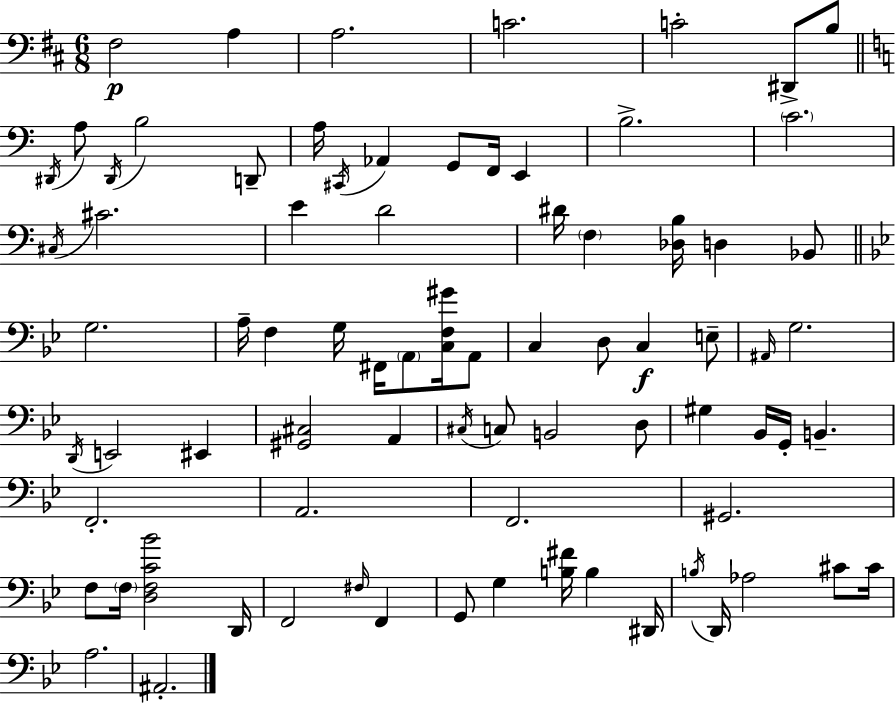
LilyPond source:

{
  \clef bass
  \numericTimeSignature
  \time 6/8
  \key d \major
  fis2\p a4 | a2. | c'2. | c'2-. dis,8-> b8 | \break \bar "||" \break \key a \minor \acciaccatura { dis,16 } a8 \acciaccatura { dis,16 } b2 d,8-- | a16 \acciaccatura { cis,16 } aes,4 g,8 f,16 e,4 | b2.-> | \parenthesize c'2. | \break \acciaccatura { cis16 } cis'2. | e'4 d'2 | dis'16 \parenthesize f4 <des b>16 d4 bes,8 | \bar "||" \break \key bes \major g2. | a16-- f4 g16 fis,16 \parenthesize a,8 <c f gis'>16 a,8 | c4 d8 c4\f e8-- | \grace { ais,16 } g2. | \break \acciaccatura { d,16 } e,2 eis,4 | <gis, cis>2 a,4 | \acciaccatura { cis16 } c8 b,2 d8 | gis4 bes,16 g,16-. b,4.-- | \break f,2.-. | a,2. | f,2. | gis,2. | \break f8 \parenthesize f16 <d f c' bes'>2 d,16 | f,2 \grace { fis16 } f,4 | g,8 g4 <b fis'>16 b4 dis,16 | \acciaccatura { b16 } d,16 aes2 cis'8 cis'16 | \break a2. | ais,2.-. | \bar "|."
}